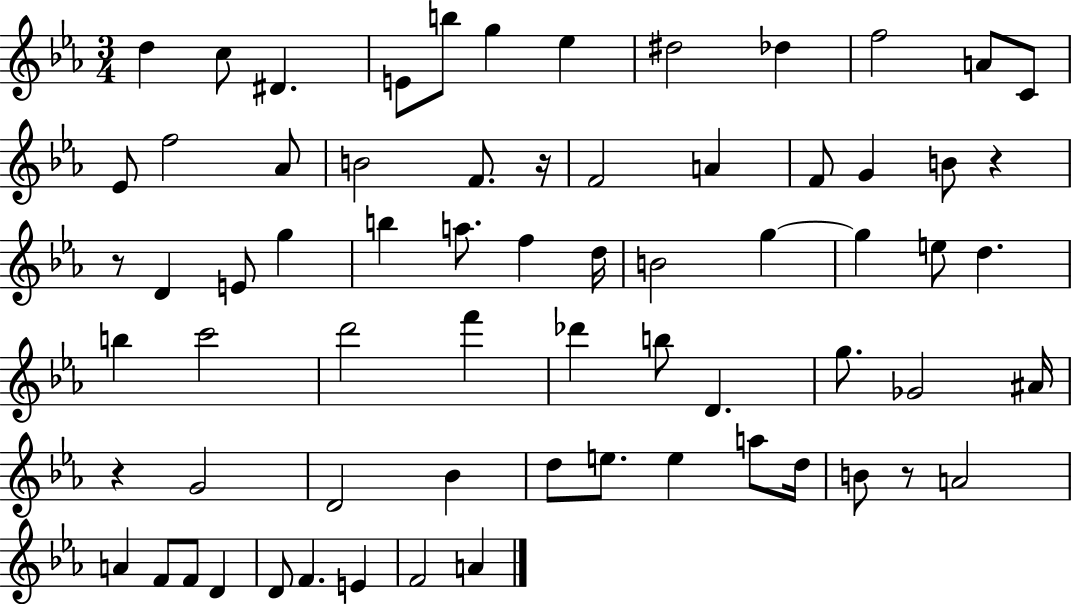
D5/q C5/e D#4/q. E4/e B5/e G5/q Eb5/q D#5/h Db5/q F5/h A4/e C4/e Eb4/e F5/h Ab4/e B4/h F4/e. R/s F4/h A4/q F4/e G4/q B4/e R/q R/e D4/q E4/e G5/q B5/q A5/e. F5/q D5/s B4/h G5/q G5/q E5/e D5/q. B5/q C6/h D6/h F6/q Db6/q B5/e D4/q. G5/e. Gb4/h A#4/s R/q G4/h D4/h Bb4/q D5/e E5/e. E5/q A5/e D5/s B4/e R/e A4/h A4/q F4/e F4/e D4/q D4/e F4/q. E4/q F4/h A4/q